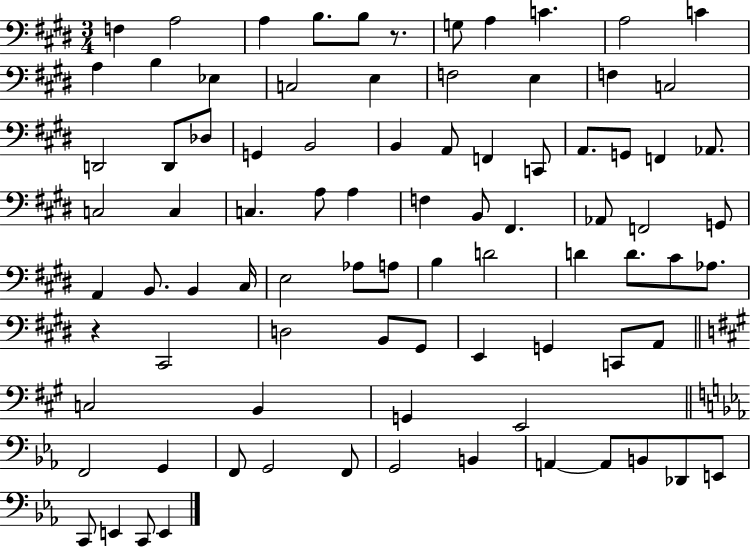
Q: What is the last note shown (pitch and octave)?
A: E2